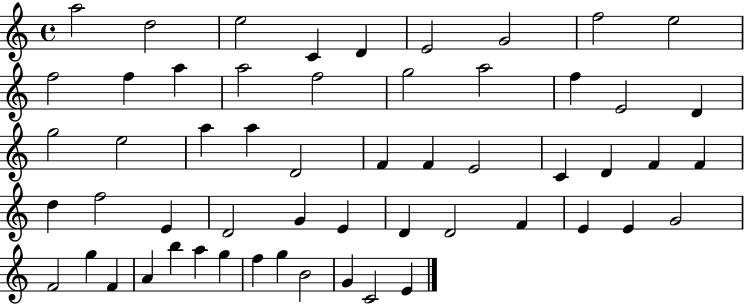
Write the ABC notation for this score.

X:1
T:
M:C
L:1/8
K:C
a4 d4 | e4 C2 D2 | E4 G4 | f4 e4 |
f4 f2 a2 | a4 f4 | g4 a4 | f2 E4 D2 |
g4 e4 | a2 a2 D4 | F2 F2 E4 | C2 D2 F2 F2 |
d2 f4 E2 | D4 G2 E2 | D2 D4 F2 | E2 E2 G4 |
F4 g2 F2 | A2 b2 a2 g2 | f2 g2 B4 | G2 C4 E2 |]